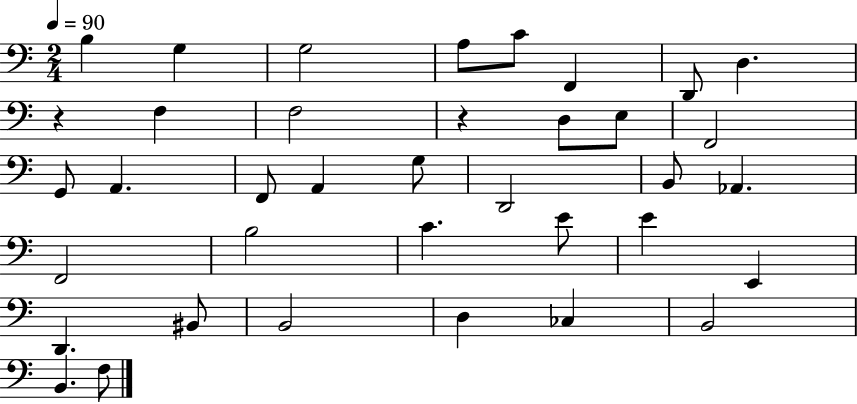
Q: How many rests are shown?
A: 2